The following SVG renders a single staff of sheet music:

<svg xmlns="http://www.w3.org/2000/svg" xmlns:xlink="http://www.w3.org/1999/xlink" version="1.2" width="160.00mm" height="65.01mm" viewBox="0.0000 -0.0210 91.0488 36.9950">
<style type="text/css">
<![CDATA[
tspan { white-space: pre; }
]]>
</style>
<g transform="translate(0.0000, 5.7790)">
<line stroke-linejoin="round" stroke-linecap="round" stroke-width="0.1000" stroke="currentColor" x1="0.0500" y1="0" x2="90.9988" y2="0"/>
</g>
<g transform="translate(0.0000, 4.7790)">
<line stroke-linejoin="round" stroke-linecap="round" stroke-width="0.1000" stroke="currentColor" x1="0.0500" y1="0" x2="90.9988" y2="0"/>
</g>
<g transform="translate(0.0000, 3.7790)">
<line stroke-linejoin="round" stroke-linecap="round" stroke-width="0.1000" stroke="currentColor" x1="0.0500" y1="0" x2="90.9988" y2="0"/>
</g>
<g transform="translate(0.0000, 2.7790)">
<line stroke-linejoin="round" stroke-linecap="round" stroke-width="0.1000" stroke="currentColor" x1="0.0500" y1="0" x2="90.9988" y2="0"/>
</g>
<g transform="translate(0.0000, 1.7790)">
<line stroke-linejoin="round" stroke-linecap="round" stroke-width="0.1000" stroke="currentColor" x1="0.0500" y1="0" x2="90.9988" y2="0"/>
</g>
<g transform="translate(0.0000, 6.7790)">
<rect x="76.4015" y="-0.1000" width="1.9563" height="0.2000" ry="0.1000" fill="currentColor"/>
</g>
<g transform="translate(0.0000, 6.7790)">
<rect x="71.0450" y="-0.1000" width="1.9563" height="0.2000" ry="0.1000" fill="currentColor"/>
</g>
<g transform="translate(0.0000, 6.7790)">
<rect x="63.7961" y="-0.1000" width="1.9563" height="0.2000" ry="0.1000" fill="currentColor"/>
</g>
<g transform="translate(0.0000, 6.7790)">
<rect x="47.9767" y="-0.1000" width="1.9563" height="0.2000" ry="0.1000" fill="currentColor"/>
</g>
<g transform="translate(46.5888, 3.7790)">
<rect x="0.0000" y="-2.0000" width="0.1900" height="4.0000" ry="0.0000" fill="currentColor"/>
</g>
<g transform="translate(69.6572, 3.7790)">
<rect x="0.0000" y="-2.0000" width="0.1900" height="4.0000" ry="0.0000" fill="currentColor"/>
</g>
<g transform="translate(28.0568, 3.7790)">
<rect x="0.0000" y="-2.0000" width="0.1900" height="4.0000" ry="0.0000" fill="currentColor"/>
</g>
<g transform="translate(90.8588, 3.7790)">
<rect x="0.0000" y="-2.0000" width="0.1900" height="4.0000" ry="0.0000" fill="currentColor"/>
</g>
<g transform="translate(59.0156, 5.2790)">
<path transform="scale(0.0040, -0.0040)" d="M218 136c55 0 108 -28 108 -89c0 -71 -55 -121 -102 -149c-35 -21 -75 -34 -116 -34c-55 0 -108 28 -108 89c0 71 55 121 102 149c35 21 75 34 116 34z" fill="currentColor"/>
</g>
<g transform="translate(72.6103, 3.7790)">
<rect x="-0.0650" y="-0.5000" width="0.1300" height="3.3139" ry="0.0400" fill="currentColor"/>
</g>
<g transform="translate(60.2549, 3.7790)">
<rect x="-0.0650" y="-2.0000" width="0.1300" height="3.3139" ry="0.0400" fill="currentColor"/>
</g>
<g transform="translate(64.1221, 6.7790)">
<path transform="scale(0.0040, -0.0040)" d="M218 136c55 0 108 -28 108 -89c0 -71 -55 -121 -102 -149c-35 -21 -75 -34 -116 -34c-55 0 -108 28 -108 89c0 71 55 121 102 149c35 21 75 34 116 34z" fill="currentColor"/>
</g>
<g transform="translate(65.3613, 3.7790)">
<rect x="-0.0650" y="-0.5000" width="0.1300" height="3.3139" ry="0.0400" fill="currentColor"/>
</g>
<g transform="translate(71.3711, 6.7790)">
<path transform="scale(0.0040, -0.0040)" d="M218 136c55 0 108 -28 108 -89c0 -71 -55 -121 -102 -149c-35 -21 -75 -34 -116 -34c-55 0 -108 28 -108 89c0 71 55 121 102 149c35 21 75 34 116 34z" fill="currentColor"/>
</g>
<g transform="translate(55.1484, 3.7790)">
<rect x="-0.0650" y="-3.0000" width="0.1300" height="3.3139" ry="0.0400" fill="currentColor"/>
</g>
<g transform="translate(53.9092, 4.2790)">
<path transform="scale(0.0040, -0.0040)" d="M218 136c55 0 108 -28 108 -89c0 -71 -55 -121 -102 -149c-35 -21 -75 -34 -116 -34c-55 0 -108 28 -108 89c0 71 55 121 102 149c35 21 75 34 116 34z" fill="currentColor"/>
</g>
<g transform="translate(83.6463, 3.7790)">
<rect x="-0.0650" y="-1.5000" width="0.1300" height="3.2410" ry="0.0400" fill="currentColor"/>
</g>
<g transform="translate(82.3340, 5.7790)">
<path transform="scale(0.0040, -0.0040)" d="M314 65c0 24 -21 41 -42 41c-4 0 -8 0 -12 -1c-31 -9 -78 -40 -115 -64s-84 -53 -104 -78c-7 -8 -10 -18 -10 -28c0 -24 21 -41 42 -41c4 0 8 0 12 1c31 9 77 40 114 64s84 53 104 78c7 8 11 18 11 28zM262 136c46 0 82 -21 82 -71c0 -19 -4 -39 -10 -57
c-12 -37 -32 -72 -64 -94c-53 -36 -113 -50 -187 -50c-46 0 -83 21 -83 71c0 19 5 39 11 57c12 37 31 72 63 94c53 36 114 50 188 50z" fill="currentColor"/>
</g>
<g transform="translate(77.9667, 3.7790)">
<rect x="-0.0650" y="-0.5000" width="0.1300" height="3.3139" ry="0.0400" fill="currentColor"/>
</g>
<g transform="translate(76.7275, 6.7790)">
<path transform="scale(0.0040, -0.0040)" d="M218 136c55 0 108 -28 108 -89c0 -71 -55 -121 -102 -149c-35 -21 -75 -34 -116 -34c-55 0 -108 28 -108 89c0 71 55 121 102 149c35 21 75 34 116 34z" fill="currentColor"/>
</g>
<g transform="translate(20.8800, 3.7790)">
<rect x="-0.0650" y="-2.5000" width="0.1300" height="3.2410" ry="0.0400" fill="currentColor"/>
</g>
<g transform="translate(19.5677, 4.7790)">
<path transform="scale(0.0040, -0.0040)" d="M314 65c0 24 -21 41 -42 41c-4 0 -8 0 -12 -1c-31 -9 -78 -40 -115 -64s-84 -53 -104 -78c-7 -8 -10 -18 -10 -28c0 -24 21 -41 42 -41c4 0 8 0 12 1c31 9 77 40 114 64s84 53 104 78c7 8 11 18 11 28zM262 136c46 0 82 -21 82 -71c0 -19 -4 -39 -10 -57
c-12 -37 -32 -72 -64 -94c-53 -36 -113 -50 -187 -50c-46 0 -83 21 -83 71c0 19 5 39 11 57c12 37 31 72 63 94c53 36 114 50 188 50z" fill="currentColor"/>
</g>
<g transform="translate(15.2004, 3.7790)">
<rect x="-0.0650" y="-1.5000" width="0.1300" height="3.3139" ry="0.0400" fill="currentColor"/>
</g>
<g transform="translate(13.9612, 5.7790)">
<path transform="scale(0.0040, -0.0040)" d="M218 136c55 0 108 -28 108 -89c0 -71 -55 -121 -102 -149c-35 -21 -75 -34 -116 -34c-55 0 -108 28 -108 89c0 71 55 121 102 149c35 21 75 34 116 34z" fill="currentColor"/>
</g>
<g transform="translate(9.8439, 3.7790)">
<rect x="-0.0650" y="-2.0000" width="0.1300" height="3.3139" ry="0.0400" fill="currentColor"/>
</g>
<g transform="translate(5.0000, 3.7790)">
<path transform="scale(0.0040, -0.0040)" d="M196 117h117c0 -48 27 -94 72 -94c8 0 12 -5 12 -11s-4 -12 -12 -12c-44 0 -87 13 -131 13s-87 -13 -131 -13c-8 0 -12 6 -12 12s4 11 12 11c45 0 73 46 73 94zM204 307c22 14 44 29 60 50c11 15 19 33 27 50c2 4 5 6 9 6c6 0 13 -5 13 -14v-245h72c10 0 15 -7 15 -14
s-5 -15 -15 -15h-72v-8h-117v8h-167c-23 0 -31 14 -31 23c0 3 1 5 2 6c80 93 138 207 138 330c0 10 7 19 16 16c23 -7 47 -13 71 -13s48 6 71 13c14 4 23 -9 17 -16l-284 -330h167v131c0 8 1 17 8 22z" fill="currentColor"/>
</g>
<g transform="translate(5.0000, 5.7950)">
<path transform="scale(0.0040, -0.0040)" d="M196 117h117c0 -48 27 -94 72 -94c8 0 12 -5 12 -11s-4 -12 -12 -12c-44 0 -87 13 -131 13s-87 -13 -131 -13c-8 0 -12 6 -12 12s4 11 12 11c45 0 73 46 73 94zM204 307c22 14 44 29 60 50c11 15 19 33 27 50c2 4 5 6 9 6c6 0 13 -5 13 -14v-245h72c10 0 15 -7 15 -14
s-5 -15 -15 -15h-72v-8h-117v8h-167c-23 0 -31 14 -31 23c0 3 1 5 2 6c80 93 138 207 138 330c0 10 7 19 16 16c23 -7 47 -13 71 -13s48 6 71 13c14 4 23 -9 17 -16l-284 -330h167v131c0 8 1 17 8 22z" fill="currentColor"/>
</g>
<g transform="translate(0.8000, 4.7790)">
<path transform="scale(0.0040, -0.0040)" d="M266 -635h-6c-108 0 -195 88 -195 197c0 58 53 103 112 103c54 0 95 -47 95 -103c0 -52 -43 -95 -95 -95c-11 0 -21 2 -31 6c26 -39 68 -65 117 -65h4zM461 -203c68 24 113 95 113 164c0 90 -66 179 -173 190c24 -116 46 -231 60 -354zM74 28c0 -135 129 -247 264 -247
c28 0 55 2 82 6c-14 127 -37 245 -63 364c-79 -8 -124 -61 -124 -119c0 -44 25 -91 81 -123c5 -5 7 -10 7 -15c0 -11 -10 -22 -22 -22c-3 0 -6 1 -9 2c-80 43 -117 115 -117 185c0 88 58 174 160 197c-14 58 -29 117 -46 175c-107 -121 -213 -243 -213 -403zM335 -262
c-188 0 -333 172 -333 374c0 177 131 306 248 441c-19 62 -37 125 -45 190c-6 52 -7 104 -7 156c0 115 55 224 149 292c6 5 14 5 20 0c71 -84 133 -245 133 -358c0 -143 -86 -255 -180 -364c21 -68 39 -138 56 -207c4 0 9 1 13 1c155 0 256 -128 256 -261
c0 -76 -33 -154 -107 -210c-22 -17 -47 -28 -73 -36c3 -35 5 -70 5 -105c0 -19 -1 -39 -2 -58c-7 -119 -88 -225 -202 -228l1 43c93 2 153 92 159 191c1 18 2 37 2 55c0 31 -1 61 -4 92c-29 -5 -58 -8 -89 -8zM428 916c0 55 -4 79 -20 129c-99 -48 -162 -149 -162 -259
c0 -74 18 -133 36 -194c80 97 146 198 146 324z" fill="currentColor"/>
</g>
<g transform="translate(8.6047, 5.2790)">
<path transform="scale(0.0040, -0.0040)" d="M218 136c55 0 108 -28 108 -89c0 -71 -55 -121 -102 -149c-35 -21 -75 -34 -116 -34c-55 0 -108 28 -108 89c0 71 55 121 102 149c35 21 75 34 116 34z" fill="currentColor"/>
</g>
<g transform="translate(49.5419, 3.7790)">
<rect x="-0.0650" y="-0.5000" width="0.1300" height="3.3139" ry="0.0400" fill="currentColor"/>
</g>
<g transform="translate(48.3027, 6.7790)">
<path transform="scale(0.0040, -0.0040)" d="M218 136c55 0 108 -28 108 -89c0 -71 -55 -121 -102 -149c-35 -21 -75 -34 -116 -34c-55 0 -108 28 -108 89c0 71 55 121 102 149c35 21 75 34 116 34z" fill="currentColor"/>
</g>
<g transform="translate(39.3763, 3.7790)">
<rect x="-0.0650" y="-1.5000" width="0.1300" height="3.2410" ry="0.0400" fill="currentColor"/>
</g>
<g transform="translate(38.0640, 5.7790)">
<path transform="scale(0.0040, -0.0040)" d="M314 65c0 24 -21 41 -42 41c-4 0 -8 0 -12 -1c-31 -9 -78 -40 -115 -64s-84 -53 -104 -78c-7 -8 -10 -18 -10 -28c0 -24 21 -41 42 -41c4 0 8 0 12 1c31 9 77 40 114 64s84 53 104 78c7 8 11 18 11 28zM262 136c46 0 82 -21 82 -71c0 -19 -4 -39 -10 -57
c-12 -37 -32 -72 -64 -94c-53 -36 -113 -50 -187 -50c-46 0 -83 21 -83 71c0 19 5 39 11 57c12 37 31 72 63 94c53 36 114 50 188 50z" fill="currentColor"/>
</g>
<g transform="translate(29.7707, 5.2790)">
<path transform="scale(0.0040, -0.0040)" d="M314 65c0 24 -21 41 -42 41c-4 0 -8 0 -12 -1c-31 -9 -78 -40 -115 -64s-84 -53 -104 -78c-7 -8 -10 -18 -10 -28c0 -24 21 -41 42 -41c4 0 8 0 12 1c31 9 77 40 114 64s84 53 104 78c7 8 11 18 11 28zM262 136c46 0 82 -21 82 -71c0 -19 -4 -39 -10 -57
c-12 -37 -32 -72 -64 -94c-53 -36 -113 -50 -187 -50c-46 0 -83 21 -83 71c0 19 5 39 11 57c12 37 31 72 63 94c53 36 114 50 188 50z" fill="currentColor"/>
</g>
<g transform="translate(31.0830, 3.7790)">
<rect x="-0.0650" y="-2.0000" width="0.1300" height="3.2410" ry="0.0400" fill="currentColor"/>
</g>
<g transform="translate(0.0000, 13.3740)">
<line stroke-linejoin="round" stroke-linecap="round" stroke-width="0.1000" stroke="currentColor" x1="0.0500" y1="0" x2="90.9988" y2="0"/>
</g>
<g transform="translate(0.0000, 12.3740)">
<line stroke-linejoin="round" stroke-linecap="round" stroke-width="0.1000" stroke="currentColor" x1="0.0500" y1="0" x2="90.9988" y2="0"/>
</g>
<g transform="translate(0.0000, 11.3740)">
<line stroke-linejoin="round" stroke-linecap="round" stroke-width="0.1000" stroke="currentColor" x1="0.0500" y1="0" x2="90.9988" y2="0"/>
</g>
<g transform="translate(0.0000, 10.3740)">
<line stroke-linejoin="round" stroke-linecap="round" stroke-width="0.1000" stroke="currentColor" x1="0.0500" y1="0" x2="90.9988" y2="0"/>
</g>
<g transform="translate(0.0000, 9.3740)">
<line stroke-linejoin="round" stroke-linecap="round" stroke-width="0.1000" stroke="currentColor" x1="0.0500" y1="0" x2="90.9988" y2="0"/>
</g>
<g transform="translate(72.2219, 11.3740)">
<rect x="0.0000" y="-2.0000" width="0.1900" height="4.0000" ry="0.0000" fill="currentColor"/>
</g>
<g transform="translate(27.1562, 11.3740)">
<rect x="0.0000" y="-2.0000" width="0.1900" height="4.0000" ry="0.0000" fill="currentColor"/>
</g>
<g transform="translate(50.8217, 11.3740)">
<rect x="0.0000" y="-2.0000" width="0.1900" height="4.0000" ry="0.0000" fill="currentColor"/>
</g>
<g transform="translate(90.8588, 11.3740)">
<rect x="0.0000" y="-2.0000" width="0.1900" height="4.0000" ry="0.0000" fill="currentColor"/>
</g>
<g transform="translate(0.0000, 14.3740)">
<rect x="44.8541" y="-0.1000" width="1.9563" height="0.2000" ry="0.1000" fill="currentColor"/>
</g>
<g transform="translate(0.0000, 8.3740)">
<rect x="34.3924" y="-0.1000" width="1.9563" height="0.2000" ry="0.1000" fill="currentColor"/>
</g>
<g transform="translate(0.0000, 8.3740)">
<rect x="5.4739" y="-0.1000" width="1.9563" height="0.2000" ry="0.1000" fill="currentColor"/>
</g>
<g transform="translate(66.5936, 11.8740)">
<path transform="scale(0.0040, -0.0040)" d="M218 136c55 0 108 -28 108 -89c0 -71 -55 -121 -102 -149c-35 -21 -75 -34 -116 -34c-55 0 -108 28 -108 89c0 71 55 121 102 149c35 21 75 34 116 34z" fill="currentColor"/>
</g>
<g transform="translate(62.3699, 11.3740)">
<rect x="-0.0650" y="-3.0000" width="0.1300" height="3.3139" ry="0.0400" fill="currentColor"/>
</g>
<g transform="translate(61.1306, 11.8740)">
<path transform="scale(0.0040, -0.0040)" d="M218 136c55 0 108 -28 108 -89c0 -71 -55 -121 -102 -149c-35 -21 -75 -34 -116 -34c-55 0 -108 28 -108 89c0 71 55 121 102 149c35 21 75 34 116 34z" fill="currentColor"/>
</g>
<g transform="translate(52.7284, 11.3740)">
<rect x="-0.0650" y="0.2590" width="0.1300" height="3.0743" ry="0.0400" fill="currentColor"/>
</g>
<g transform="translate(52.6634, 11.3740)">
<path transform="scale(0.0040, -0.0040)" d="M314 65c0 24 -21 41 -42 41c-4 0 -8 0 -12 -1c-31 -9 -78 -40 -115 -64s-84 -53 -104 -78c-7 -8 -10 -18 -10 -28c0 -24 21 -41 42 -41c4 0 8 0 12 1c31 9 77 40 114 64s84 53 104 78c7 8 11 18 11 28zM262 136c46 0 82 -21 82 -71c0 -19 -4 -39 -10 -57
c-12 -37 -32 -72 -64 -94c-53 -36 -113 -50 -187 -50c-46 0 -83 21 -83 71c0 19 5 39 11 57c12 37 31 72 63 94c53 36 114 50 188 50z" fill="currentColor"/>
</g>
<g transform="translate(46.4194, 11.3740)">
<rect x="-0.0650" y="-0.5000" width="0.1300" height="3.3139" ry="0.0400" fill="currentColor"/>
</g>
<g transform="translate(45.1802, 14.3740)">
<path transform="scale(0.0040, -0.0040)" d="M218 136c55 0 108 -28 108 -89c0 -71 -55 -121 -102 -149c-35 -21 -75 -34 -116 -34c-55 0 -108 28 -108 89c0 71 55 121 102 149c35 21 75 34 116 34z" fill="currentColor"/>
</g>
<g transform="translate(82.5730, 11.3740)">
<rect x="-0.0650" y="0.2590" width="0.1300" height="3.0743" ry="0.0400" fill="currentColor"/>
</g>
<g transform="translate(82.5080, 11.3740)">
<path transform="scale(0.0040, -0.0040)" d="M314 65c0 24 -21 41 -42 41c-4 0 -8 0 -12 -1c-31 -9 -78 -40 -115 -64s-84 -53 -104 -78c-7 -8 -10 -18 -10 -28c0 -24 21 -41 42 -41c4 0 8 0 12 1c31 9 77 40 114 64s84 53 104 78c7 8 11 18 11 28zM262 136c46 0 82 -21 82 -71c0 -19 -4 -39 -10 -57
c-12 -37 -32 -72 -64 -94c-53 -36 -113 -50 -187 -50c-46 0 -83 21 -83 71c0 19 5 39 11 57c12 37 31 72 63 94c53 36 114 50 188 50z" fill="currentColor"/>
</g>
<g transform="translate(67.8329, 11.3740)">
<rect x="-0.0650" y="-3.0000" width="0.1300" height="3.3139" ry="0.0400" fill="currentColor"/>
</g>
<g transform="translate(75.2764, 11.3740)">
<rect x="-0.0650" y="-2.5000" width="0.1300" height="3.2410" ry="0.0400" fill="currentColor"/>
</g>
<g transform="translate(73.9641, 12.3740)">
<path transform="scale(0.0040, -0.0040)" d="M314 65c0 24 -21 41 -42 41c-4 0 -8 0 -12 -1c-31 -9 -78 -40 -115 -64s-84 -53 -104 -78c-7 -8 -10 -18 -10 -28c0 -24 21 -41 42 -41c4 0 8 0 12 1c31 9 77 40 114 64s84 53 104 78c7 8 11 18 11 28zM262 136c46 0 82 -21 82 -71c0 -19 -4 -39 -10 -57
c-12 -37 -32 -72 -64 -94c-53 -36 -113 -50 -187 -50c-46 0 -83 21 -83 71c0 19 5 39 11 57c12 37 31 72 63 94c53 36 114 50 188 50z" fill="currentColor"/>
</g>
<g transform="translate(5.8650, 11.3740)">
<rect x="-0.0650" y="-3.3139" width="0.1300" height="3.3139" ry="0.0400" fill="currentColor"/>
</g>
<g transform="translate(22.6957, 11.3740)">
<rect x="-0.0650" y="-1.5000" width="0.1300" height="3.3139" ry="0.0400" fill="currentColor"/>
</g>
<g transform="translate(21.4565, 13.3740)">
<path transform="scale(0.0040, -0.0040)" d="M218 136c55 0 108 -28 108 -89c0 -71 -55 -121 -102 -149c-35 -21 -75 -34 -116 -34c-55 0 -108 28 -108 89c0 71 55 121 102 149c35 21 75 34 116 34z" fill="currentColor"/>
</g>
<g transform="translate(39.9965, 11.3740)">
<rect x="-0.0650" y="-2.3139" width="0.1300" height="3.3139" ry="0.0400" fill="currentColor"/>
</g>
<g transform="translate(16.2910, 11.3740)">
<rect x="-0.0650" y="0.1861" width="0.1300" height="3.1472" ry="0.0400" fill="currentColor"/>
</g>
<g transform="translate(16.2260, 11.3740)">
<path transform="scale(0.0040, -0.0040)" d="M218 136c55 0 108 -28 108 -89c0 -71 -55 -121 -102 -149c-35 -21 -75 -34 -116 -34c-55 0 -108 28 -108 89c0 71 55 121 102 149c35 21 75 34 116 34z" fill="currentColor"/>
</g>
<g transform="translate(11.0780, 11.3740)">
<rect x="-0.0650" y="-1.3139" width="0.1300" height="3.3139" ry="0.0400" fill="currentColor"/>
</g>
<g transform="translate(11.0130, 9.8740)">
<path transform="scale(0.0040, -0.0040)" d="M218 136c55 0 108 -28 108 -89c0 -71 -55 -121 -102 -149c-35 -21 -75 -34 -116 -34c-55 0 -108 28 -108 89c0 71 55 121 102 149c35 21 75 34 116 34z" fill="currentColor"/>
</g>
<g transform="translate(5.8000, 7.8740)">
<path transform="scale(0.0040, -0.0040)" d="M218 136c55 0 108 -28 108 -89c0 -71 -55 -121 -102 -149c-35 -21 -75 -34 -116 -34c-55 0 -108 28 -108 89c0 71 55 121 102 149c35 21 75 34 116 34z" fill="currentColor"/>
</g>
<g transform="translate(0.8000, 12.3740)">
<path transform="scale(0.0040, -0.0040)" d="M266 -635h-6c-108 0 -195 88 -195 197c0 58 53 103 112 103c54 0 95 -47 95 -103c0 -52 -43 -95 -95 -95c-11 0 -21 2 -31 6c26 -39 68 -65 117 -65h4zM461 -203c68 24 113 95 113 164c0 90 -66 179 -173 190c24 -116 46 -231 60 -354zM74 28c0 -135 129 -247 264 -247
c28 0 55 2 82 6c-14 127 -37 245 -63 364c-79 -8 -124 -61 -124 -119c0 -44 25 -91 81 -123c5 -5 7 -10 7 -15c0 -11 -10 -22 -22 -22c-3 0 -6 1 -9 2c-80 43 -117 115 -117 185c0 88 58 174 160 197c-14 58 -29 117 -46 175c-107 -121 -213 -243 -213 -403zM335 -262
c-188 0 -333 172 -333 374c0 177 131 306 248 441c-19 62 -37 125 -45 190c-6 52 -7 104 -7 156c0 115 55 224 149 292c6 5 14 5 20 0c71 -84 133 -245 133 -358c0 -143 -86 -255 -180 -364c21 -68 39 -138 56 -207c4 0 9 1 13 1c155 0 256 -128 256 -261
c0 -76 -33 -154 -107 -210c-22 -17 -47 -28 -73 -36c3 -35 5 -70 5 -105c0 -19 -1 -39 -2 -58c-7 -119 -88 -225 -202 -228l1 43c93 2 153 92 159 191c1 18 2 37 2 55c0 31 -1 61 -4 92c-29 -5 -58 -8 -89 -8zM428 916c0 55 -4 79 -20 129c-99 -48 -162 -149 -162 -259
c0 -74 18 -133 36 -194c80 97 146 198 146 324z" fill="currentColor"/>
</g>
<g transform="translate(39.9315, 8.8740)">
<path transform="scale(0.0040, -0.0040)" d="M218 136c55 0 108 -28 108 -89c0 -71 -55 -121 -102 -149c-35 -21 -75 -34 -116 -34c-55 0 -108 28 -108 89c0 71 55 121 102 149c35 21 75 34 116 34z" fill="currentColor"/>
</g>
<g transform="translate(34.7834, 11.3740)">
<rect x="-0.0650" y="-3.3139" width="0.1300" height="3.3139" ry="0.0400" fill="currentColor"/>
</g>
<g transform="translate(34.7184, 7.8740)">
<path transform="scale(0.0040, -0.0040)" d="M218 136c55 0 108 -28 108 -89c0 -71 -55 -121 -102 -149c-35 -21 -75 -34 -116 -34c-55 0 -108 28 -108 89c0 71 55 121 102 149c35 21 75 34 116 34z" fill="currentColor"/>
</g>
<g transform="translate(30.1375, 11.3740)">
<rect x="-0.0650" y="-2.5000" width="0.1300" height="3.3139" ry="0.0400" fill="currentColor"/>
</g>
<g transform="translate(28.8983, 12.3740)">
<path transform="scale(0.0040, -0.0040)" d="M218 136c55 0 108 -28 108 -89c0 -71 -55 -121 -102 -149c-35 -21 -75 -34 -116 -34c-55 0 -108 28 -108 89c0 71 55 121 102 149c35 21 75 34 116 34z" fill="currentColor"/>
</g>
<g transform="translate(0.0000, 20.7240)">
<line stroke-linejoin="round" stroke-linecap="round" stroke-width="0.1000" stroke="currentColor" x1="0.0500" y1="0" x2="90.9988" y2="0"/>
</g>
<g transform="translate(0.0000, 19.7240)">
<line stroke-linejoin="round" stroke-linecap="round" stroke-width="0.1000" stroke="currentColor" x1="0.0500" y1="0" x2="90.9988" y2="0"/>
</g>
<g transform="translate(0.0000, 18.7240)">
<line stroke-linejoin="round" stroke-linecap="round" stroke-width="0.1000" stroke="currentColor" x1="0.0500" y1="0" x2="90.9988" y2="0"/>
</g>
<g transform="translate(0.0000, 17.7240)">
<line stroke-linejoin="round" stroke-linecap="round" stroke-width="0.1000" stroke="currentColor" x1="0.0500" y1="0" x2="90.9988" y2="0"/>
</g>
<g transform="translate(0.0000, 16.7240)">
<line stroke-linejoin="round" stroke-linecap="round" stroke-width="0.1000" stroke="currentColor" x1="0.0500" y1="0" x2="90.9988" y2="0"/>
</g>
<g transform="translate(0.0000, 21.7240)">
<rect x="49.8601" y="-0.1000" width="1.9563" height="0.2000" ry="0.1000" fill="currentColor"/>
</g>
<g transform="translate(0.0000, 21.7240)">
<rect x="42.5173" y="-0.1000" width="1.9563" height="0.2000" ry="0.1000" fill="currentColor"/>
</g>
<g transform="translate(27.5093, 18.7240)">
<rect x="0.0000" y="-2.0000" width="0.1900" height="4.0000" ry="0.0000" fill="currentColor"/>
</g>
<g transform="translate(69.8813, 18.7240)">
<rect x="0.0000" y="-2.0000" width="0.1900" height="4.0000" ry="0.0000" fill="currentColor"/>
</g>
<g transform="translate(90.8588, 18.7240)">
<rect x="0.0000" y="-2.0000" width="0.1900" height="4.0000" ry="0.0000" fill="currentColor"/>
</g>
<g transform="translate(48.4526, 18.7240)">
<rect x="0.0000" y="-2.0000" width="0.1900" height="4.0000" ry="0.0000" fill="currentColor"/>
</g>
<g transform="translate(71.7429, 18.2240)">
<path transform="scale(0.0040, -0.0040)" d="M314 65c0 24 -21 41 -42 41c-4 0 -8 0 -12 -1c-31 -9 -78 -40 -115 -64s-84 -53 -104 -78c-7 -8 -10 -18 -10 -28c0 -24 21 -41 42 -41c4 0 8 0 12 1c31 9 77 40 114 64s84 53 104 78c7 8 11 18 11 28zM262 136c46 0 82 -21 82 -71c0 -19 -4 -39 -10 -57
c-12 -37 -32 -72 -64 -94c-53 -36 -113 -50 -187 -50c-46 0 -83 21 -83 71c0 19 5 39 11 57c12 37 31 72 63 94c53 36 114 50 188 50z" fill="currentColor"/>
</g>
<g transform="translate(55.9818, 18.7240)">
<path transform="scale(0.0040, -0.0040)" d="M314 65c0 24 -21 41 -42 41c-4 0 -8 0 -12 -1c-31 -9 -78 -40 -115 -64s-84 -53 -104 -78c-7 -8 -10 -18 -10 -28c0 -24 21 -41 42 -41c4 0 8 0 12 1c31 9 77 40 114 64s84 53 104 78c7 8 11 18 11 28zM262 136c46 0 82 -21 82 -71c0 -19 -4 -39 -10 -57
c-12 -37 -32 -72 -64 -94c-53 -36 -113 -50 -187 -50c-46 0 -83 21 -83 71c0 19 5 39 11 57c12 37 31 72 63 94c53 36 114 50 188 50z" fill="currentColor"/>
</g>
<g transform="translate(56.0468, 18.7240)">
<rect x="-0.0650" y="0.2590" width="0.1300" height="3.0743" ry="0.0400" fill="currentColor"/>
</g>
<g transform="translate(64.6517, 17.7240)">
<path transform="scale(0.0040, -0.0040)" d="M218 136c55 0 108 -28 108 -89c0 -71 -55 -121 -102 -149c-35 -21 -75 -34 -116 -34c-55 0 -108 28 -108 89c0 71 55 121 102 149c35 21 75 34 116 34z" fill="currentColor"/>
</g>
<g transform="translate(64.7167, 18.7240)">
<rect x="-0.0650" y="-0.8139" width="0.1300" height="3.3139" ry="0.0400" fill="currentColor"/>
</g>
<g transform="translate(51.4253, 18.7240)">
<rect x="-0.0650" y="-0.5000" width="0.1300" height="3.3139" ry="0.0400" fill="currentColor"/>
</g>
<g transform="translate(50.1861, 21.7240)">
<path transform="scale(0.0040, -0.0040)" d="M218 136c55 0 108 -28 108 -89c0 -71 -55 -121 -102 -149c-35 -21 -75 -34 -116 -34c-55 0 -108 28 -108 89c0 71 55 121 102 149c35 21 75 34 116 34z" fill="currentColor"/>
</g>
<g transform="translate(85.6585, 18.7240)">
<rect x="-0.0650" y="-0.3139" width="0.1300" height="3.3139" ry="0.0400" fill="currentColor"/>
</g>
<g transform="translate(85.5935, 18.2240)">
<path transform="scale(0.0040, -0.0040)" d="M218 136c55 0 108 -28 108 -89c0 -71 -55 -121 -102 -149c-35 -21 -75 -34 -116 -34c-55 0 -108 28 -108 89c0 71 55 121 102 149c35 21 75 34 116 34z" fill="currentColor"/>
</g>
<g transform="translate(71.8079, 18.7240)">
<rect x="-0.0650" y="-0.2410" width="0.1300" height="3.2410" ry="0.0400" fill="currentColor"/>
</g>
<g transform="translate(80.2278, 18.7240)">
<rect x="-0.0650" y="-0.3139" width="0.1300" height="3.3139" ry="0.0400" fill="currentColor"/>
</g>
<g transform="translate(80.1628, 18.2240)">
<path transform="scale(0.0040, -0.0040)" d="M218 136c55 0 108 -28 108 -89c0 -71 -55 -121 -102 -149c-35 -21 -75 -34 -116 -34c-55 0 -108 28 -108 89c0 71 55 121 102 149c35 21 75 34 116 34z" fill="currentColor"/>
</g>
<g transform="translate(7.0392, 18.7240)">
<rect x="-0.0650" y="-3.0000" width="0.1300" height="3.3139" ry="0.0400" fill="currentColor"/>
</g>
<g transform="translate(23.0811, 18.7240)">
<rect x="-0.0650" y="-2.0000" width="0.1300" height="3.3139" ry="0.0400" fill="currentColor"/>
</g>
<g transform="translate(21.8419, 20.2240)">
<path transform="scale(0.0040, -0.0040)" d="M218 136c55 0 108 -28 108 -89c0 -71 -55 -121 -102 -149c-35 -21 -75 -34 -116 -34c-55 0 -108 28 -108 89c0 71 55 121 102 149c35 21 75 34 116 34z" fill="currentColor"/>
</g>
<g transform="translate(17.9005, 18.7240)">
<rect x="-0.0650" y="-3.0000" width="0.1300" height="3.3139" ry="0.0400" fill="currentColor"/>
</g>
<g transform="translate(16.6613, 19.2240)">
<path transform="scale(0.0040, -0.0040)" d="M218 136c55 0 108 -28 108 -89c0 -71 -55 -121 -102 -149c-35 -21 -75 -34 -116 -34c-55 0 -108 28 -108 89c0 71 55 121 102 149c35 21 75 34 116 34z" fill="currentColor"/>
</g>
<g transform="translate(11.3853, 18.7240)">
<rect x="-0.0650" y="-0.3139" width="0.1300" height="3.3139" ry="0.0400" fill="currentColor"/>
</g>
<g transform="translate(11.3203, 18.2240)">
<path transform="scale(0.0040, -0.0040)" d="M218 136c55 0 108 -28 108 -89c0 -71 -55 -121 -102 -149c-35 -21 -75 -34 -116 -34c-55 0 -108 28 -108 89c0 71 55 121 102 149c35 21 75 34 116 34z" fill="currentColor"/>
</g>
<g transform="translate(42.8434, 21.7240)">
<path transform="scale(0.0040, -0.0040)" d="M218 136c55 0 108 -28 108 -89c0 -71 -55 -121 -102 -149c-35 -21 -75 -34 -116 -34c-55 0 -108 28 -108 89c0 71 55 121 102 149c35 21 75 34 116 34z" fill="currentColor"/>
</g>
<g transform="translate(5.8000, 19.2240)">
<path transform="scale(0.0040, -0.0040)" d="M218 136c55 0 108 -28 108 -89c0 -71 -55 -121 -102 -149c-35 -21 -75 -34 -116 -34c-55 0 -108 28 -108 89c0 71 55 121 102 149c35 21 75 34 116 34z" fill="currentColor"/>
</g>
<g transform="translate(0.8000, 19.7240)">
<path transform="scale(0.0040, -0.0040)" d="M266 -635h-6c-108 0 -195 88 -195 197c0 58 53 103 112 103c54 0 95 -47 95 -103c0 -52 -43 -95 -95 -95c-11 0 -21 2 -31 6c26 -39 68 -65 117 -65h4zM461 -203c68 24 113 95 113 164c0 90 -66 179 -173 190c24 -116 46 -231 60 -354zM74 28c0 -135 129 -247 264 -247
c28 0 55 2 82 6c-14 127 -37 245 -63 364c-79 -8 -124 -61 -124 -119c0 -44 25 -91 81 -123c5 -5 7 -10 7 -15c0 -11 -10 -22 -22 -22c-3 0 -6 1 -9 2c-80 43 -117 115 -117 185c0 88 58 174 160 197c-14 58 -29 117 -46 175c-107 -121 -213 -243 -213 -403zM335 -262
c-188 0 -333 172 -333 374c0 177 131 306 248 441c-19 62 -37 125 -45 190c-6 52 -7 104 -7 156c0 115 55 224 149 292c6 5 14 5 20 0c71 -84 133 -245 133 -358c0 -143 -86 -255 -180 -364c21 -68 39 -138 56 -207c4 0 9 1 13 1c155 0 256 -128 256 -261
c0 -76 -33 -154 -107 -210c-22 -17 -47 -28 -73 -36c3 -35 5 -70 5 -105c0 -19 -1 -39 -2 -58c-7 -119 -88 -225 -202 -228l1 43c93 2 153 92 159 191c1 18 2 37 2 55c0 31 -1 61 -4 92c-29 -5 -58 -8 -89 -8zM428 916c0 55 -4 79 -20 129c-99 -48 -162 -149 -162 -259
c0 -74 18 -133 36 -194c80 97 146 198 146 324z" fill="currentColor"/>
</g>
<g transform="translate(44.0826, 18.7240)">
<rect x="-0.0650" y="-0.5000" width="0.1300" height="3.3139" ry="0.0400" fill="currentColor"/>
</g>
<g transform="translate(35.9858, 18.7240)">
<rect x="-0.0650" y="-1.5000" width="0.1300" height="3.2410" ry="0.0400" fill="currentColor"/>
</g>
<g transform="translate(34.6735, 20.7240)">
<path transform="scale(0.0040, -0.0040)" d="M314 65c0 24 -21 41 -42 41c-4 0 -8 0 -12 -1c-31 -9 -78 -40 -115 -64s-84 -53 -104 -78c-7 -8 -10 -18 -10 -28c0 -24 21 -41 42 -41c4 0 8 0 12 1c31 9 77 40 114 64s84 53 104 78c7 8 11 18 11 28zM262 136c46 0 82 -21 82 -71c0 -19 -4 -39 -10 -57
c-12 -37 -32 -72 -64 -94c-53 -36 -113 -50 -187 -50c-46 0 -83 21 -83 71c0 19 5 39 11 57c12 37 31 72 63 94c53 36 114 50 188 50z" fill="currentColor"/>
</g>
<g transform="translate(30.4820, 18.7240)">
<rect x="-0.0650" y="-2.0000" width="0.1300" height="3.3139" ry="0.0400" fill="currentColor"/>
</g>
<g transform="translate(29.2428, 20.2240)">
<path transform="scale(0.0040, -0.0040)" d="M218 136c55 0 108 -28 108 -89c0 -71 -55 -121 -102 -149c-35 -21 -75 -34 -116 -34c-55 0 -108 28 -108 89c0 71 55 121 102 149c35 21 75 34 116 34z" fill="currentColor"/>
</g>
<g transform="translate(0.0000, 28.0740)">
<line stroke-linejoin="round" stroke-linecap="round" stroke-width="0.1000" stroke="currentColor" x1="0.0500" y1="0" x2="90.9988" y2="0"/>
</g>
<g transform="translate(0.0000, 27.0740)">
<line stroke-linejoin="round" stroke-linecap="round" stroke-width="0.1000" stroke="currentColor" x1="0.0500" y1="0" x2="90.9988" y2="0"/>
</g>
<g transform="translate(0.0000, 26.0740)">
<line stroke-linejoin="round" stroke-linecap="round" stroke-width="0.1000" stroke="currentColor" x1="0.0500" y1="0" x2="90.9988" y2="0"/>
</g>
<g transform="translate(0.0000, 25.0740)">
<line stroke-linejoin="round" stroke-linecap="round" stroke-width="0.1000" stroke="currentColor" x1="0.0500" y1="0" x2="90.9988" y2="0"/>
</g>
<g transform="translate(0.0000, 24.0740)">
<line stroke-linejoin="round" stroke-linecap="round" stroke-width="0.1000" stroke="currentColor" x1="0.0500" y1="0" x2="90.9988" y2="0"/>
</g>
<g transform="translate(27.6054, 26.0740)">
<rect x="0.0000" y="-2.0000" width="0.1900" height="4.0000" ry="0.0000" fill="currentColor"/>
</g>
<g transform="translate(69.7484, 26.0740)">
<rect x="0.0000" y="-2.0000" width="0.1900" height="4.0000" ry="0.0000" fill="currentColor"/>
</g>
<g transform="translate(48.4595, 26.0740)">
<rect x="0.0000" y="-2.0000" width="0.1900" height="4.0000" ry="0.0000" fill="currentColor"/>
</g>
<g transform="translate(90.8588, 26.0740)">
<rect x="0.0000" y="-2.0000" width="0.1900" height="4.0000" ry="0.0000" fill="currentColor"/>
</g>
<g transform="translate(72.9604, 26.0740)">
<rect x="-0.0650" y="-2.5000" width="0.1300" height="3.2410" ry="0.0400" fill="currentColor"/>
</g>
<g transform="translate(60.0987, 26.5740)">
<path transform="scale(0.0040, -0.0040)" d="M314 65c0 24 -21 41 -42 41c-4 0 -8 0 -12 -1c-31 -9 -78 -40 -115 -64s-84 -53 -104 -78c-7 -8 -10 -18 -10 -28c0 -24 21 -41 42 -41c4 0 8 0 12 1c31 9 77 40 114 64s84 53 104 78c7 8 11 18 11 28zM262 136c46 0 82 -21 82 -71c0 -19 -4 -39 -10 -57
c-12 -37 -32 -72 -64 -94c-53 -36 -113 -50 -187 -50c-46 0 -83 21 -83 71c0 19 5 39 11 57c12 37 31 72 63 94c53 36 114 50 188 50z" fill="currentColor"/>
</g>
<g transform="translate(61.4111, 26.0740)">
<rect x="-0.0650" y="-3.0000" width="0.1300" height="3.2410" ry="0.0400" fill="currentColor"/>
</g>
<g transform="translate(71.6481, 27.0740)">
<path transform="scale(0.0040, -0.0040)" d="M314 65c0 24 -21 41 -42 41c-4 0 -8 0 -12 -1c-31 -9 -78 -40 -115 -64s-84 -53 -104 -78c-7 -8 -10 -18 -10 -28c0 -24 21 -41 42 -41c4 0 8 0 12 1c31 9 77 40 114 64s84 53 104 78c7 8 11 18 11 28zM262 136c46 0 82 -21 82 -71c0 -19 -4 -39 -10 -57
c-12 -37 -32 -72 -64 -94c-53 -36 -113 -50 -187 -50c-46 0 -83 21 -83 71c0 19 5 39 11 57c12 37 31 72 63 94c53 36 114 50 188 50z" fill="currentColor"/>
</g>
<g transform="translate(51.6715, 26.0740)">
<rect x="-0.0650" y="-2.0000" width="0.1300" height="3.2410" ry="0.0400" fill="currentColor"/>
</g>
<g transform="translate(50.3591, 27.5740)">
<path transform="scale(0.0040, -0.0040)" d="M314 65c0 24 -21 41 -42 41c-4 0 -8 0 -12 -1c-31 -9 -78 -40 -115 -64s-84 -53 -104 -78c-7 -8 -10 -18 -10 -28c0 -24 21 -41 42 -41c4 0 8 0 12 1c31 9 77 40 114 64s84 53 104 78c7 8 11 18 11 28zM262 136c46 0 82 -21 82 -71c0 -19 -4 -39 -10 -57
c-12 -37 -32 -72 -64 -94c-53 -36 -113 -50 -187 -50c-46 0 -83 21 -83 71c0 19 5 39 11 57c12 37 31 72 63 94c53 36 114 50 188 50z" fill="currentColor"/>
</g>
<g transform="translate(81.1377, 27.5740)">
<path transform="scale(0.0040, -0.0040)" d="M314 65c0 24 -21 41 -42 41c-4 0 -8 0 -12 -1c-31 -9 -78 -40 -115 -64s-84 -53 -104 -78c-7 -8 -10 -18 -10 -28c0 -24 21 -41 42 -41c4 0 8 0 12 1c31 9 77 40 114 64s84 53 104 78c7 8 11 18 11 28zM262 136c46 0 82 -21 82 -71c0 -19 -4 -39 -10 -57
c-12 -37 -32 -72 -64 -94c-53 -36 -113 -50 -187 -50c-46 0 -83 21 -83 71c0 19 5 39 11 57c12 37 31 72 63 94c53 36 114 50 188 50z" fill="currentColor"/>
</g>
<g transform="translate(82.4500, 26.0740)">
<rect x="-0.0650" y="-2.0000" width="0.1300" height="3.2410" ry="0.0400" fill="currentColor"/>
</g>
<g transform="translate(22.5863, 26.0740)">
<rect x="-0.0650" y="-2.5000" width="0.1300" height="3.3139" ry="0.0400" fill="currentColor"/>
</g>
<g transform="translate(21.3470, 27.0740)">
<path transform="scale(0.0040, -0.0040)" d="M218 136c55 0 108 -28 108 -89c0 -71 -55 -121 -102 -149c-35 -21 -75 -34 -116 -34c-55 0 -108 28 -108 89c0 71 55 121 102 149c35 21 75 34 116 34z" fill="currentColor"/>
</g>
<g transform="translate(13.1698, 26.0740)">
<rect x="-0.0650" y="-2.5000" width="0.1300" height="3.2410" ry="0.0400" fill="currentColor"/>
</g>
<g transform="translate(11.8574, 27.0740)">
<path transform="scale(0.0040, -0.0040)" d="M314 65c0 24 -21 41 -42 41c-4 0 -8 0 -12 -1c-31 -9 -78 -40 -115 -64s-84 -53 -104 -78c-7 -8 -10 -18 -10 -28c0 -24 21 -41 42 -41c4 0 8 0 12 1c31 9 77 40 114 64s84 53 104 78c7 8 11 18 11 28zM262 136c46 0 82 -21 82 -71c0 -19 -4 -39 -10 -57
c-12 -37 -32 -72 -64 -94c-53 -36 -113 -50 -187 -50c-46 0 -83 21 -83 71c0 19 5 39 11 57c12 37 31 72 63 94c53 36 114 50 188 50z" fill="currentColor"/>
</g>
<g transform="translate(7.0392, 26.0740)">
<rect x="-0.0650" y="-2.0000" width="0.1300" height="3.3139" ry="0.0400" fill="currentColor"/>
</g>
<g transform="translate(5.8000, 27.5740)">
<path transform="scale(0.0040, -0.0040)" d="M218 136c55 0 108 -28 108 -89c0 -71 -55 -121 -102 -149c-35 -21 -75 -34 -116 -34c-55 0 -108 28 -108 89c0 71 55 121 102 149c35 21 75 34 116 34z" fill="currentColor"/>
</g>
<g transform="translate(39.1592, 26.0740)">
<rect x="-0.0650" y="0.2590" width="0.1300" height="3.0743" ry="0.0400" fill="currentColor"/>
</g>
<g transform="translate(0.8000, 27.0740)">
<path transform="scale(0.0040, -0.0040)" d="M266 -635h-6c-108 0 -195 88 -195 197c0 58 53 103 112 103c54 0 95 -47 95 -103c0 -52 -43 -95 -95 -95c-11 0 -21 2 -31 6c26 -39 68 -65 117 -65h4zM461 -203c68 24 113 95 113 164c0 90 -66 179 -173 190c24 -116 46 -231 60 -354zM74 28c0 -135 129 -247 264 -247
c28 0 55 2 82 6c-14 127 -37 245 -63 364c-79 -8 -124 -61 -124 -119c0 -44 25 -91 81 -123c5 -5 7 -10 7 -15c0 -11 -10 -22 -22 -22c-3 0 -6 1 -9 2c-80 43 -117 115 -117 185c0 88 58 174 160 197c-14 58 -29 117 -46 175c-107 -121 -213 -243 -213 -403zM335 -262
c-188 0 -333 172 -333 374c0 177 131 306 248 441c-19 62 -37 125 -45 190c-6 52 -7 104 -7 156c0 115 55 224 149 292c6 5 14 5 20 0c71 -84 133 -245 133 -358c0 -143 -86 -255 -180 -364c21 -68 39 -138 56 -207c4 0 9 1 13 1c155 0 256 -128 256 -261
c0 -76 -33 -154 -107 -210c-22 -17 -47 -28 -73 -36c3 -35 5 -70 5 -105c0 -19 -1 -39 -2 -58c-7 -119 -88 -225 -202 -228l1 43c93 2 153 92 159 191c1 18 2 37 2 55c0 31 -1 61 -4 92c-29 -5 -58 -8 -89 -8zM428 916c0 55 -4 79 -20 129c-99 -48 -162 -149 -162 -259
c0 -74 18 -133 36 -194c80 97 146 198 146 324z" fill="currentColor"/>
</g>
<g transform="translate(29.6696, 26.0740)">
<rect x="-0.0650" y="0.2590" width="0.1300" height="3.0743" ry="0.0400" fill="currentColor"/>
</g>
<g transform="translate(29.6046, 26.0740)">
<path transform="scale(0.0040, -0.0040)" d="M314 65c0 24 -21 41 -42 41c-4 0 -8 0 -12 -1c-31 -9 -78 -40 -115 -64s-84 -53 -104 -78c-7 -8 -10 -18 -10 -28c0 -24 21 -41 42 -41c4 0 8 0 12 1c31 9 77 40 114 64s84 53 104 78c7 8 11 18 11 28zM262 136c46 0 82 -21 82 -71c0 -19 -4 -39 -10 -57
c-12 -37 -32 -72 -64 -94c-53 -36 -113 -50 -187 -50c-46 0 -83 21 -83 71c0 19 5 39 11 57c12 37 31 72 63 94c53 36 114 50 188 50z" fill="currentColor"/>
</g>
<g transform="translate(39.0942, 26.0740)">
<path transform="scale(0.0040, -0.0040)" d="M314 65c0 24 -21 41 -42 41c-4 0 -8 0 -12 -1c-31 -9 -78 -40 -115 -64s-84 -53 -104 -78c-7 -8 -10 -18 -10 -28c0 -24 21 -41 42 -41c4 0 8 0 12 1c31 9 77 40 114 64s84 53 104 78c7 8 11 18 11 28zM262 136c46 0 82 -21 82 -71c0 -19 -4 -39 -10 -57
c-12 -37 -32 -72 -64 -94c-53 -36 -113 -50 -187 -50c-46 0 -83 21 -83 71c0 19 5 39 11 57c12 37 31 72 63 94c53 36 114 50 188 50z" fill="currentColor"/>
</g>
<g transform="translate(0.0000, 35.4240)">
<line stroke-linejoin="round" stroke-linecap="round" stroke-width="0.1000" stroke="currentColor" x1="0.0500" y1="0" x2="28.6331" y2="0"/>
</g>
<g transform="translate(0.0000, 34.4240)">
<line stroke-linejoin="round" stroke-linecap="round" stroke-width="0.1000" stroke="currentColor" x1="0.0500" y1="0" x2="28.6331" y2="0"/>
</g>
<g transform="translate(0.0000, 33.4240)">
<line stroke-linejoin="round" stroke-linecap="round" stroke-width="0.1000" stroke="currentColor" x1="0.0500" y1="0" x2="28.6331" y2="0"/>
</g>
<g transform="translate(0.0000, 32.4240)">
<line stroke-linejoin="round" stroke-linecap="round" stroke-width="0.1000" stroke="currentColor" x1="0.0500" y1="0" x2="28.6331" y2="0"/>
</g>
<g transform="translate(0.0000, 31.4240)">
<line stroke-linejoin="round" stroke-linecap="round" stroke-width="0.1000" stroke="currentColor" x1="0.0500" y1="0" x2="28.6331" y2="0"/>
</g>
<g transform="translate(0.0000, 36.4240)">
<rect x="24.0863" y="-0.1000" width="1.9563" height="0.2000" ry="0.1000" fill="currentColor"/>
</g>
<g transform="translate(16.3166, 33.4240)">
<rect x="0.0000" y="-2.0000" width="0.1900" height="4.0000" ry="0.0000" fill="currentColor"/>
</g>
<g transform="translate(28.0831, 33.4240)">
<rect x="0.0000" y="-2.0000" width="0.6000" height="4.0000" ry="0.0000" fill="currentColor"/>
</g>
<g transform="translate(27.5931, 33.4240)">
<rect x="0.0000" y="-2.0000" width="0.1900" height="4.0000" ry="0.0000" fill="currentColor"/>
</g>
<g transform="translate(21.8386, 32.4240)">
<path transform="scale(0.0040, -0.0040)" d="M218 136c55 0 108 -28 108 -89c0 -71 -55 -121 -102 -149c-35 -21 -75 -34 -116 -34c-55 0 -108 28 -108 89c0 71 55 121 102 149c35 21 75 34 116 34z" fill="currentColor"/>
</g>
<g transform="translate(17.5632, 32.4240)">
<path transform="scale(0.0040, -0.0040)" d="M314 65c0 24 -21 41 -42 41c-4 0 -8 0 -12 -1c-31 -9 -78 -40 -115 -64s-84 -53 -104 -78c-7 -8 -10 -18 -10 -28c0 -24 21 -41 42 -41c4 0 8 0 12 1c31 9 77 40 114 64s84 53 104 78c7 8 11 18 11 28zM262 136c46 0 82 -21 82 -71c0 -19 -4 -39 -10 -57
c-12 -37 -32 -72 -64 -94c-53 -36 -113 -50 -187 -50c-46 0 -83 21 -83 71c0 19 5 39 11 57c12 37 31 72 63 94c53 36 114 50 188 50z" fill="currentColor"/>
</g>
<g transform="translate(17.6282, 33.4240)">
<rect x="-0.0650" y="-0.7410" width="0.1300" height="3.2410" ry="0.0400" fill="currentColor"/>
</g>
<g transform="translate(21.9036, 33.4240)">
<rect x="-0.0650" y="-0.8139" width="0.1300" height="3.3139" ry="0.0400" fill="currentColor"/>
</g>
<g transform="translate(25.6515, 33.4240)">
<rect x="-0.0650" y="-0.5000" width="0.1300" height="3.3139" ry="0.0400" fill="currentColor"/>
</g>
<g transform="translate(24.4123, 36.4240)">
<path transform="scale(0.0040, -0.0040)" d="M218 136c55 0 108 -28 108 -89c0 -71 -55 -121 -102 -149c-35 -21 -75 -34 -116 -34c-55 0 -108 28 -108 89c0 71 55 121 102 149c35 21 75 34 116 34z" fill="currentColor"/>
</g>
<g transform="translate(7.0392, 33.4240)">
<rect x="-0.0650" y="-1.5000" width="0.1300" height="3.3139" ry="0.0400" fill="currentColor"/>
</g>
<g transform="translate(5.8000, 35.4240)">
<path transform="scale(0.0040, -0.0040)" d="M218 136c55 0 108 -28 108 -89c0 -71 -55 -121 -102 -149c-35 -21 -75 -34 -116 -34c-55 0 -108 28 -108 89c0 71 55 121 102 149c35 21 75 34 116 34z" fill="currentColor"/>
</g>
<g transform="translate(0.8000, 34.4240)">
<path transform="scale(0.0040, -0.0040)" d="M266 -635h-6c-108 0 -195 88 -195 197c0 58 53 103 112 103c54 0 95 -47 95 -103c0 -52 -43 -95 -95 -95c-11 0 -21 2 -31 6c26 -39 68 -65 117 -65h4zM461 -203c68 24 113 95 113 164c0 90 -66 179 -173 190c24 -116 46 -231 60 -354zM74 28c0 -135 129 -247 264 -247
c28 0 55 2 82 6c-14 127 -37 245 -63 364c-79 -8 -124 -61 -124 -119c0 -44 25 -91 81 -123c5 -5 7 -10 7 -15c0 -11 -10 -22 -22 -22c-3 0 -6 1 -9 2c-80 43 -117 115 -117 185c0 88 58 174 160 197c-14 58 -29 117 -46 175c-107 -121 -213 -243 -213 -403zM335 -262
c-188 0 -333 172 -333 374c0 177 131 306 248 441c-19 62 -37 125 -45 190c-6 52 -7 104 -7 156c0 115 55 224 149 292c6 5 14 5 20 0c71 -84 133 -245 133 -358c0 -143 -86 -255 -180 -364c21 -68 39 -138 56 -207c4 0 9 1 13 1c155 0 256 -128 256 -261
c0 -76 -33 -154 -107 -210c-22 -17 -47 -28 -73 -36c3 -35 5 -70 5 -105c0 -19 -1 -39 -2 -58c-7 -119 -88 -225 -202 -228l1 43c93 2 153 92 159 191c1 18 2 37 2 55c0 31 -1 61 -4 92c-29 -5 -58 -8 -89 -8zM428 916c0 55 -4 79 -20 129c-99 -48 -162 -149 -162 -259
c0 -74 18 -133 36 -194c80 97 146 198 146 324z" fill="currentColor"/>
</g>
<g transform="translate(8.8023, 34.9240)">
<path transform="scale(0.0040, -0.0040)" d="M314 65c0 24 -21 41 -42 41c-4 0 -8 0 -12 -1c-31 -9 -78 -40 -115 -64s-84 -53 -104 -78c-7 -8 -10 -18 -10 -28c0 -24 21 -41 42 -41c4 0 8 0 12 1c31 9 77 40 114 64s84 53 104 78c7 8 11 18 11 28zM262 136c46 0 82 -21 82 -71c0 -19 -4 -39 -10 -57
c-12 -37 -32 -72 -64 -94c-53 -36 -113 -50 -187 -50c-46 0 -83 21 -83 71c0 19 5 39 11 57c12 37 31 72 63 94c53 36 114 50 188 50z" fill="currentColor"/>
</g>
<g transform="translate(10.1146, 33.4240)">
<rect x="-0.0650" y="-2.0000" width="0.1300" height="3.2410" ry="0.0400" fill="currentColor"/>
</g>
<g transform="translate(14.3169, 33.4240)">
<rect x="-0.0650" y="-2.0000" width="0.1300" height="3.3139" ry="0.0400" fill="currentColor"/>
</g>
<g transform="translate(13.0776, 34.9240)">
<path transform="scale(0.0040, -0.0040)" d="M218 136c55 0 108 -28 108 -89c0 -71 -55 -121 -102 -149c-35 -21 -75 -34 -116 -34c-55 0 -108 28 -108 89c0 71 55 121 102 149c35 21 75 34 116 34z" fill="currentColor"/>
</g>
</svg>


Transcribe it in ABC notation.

X:1
T:
M:4/4
L:1/8
K:C
F2 E2 G4 | F4 E4 | C2 A2 F2 C2 | C2 C2 E4 |
b2 e2 B2 E2 | G2 b2 g2 C2 | B4 A2 A2 | G4 B4 |
A2 c2 A2 F2 | F2 E4 C2 | C2 B4 d2 | c4 c2 c2 |
F2 G4 G2 | B4 B4 | F4 A4 | G4 F4 |
E2 F4 F2 | d4 d2 C2 |]